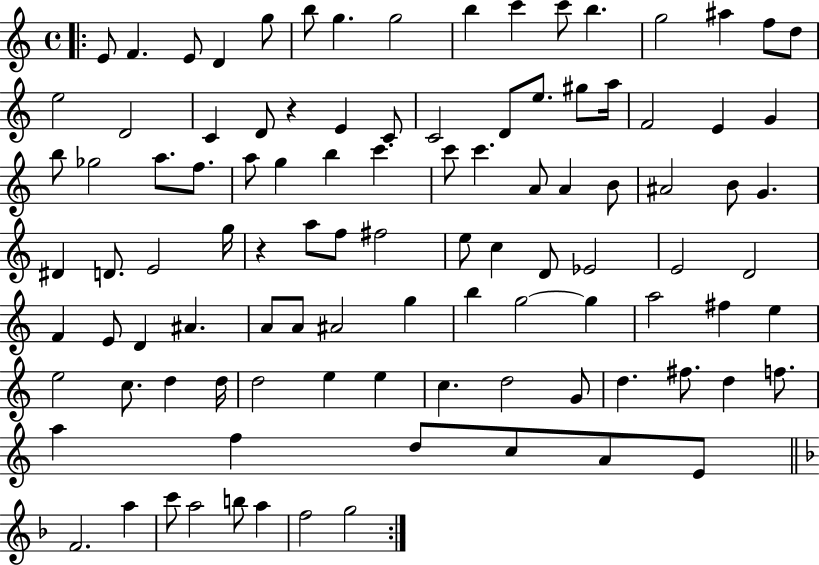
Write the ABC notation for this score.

X:1
T:
M:C
L:1/8
K:C
|: E F3 E D2 g | b g3 g4 | b2 c'2 c' b3 | g4 ^a2 f d |
e4 D4 | C2 D z2 E2 C | C4 D e3/2 ^g a/2 | F4 E2 G2 |
b _g4 a3/2 f3/2 | a g2 b2 c'3 | c' c'3 A A2 B | ^A4 B G3 |
^D2 =D3/2 E4 g/2 | z2 a f ^f4 | e c2 D _E4 | E4 D4 |
F2 E D2 ^A3 | A A ^A4 g2 | b2 g4- g2 | a4 ^f2 e2 |
e4 c3/2 d2 d/2 | d4 e2 e2 | c3 d4 G | d3 ^f3/2 d2 =f3/2 |
a2 f2 d c A E ||
K:F
F6 a2 | c' a4 =b a2 | f4 g4 :|